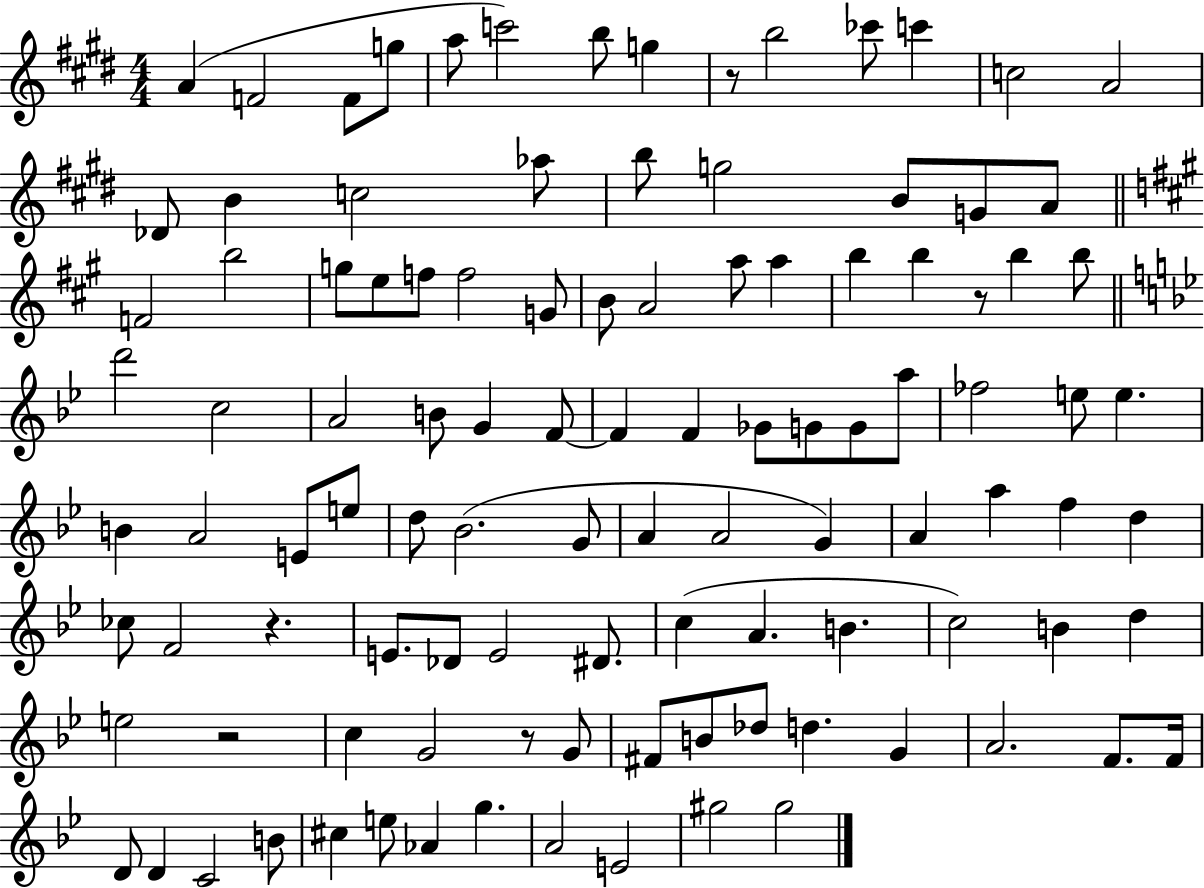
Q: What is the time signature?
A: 4/4